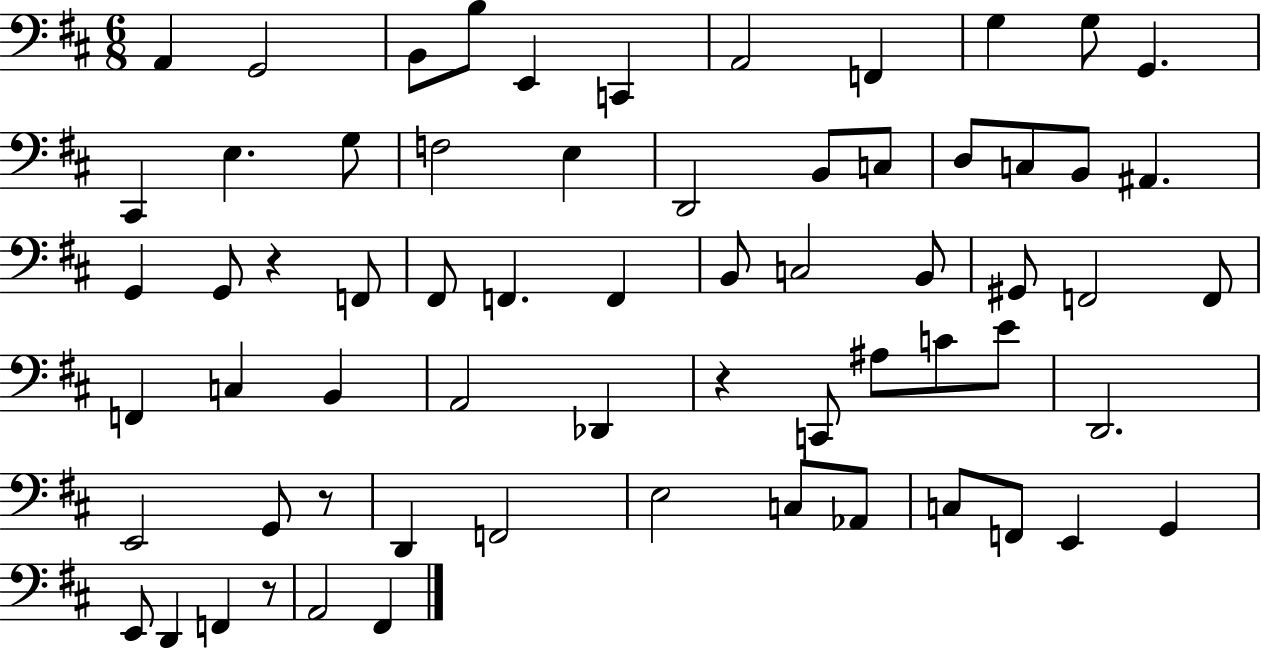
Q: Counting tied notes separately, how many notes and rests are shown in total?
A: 65